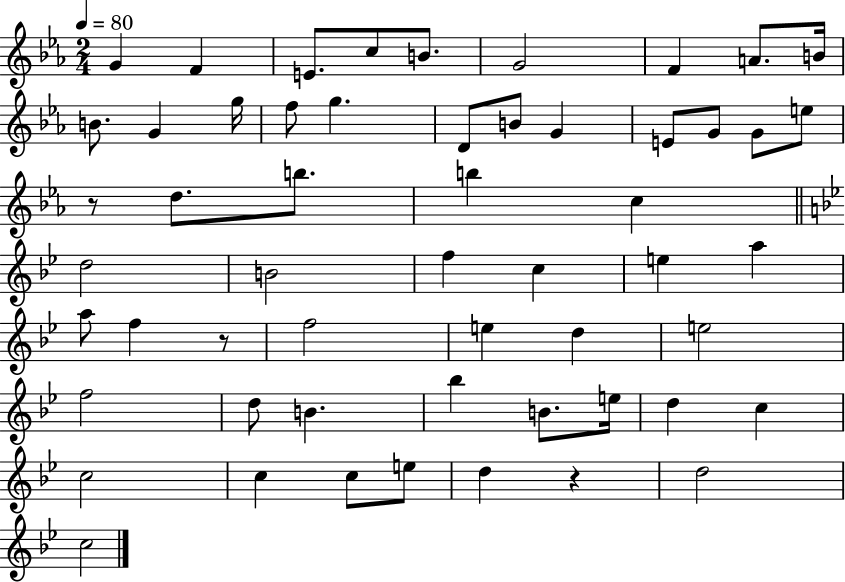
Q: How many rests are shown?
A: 3